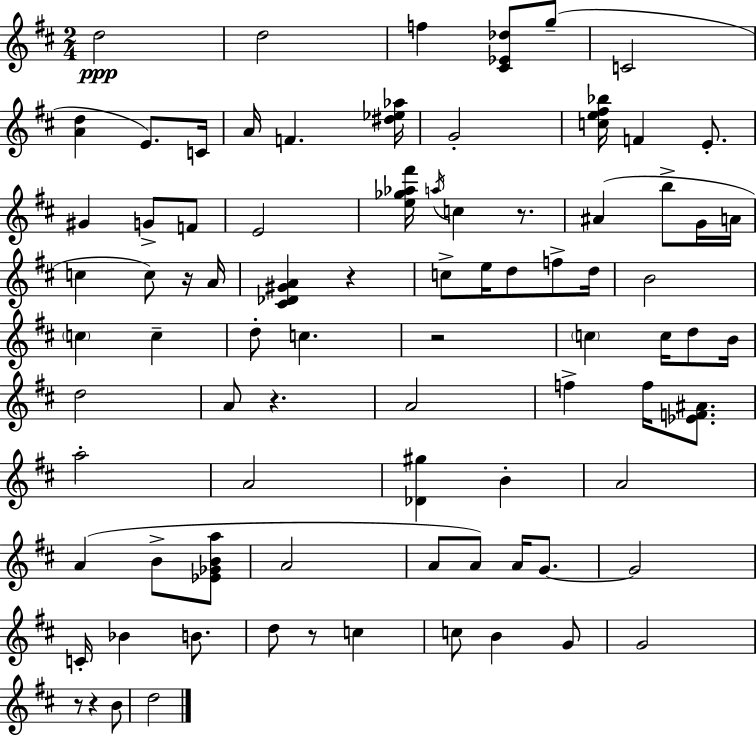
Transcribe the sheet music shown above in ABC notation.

X:1
T:
M:2/4
L:1/8
K:D
!ppp!d4 | d4 | =f2 [C_E_d] (!tenuto!g | =C4 |
[Ad]2 E3/2) =C/2 | A/2 =F3 [^d_e_a]/2 | .G4 | [=cef_b]/2 =F2 .E3/2 |
^G2 !accent!=G =F | E4 | [e_g_af']/2 {/=a/2} =c2 z3/2 | (^A2 !accent!b G/2 =A/2 |
=c2 =c) z/2 A/2 | [C_D^GA]2 z2 | !accent!=c e/2 d !accent!=f d/2 | B4 |
=c2 !tenuto!=c2 | .d =c3 | z4 | =c2 =c/2 d B/2 |
d4 | A z3 | A4 | !accent!=f2 =f/2 [_E=F^A]3/2 |
.a4 | A4 | [_D^g]2 .B2 | A4 |
(A2 !accent!B [_E_GBa] | A4 | A A) A/2 G3/2- | G4 |
.=C/2 _B2 =B3/2 | d z =c2 | =c B2 G | G4 |
z z2 B | d4 |]